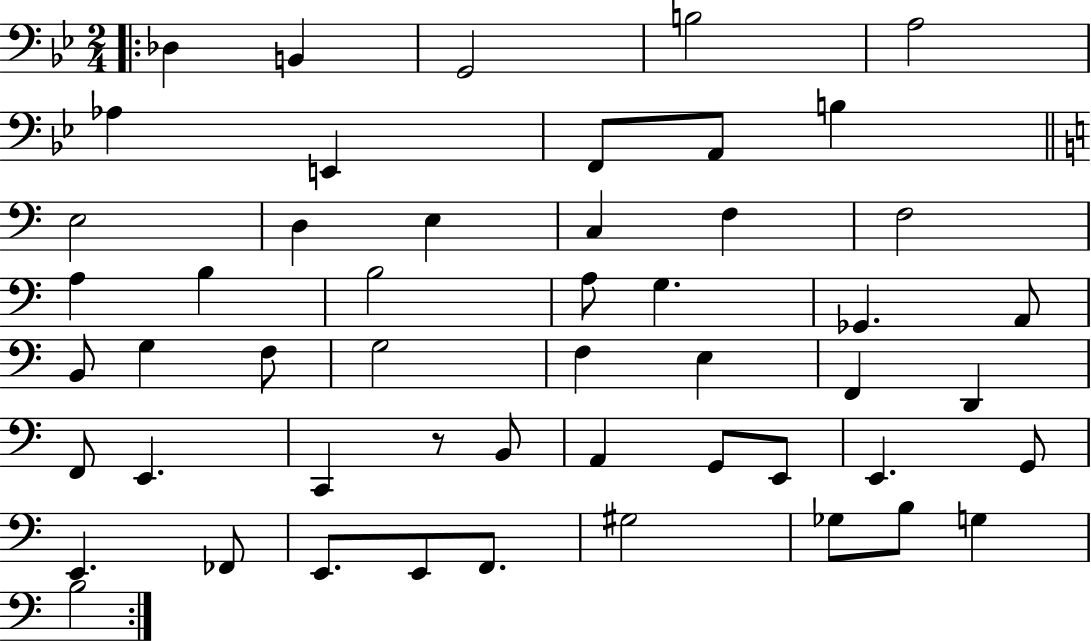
Db3/q B2/q G2/h B3/h A3/h Ab3/q E2/q F2/e A2/e B3/q E3/h D3/q E3/q C3/q F3/q F3/h A3/q B3/q B3/h A3/e G3/q. Gb2/q. A2/e B2/e G3/q F3/e G3/h F3/q E3/q F2/q D2/q F2/e E2/q. C2/q R/e B2/e A2/q G2/e E2/e E2/q. G2/e E2/q. Fb2/e E2/e. E2/e F2/e. G#3/h Gb3/e B3/e G3/q B3/h